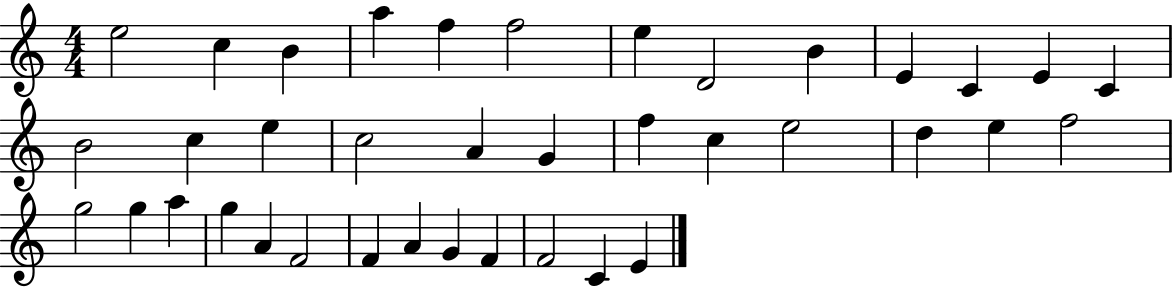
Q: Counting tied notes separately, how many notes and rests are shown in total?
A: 38